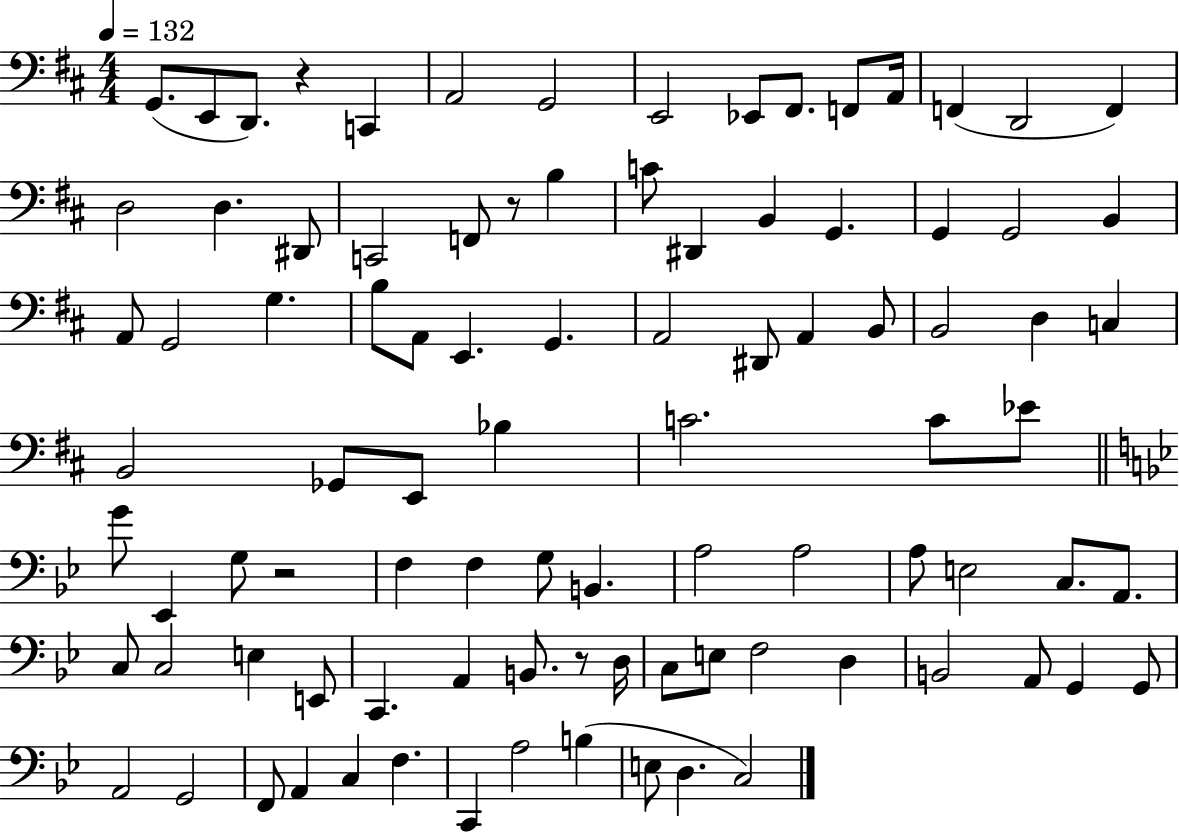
{
  \clef bass
  \numericTimeSignature
  \time 4/4
  \key d \major
  \tempo 4 = 132
  g,8.( e,8 d,8.) r4 c,4 | a,2 g,2 | e,2 ees,8 fis,8. f,8 a,16 | f,4( d,2 f,4) | \break d2 d4. dis,8 | c,2 f,8 r8 b4 | c'8 dis,4 b,4 g,4. | g,4 g,2 b,4 | \break a,8 g,2 g4. | b8 a,8 e,4. g,4. | a,2 dis,8 a,4 b,8 | b,2 d4 c4 | \break b,2 ges,8 e,8 bes4 | c'2. c'8 ees'8 | \bar "||" \break \key g \minor g'8 ees,4 g8 r2 | f4 f4 g8 b,4. | a2 a2 | a8 e2 c8. a,8. | \break c8 c2 e4 e,8 | c,4. a,4 b,8. r8 d16 | c8 e8 f2 d4 | b,2 a,8 g,4 g,8 | \break a,2 g,2 | f,8 a,4 c4 f4. | c,4 a2 b4( | e8 d4. c2) | \break \bar "|."
}